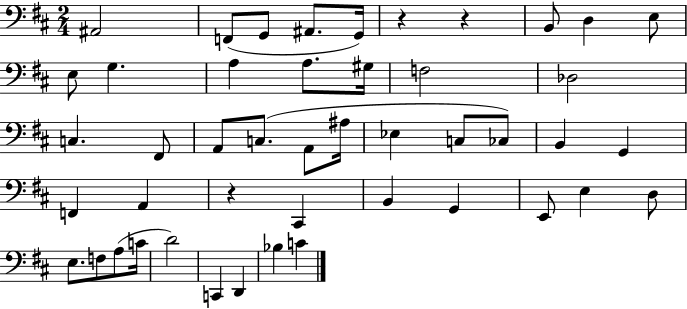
A#2/h F2/e G2/e A#2/e. G2/s R/q R/q B2/e D3/q E3/e E3/e G3/q. A3/q A3/e. G#3/s F3/h Db3/h C3/q. F#2/e A2/e C3/e. A2/e A#3/s Eb3/q C3/e Cb3/e B2/q G2/q F2/q A2/q R/q C#2/q B2/q G2/q E2/e E3/q D3/e E3/e. F3/e A3/e C4/s D4/h C2/q D2/q Bb3/q C4/q